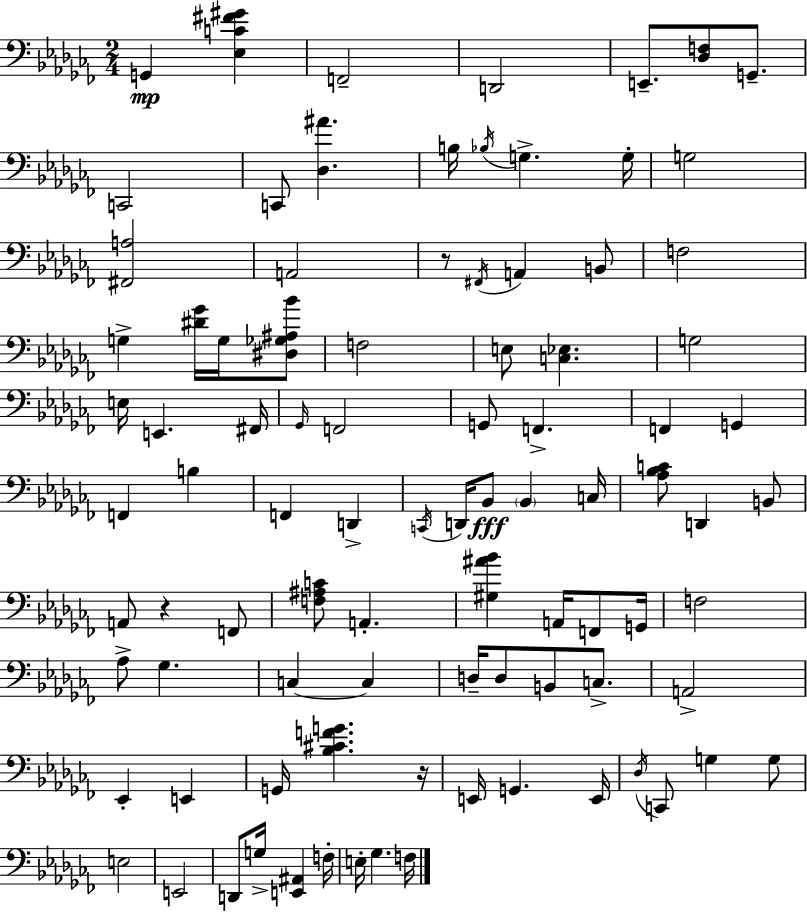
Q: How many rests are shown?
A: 3